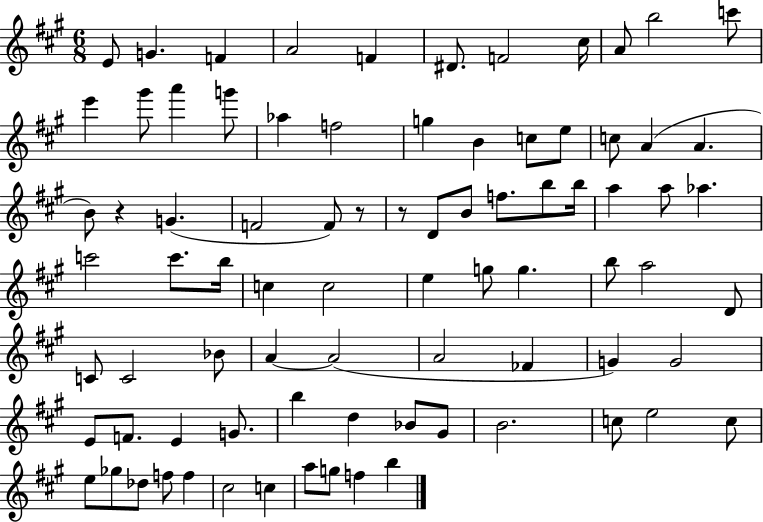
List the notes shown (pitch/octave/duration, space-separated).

E4/e G4/q. F4/q A4/h F4/q D#4/e. F4/h C#5/s A4/e B5/h C6/e E6/q G#6/e A6/q G6/e Ab5/q F5/h G5/q B4/q C5/e E5/e C5/e A4/q A4/q. B4/e R/q G4/q. F4/h F4/e R/e R/e D4/e B4/e F5/e. B5/e B5/s A5/q A5/e Ab5/q. C6/h C6/e. B5/s C5/q C5/h E5/q G5/e G5/q. B5/e A5/h D4/e C4/e C4/h Bb4/e A4/q A4/h A4/h Fb4/q G4/q G4/h E4/e F4/e. E4/q G4/e. B5/q D5/q Bb4/e G#4/e B4/h. C5/e E5/h C5/e E5/e Gb5/e Db5/e F5/e F5/q C#5/h C5/q A5/e G5/e F5/q B5/q